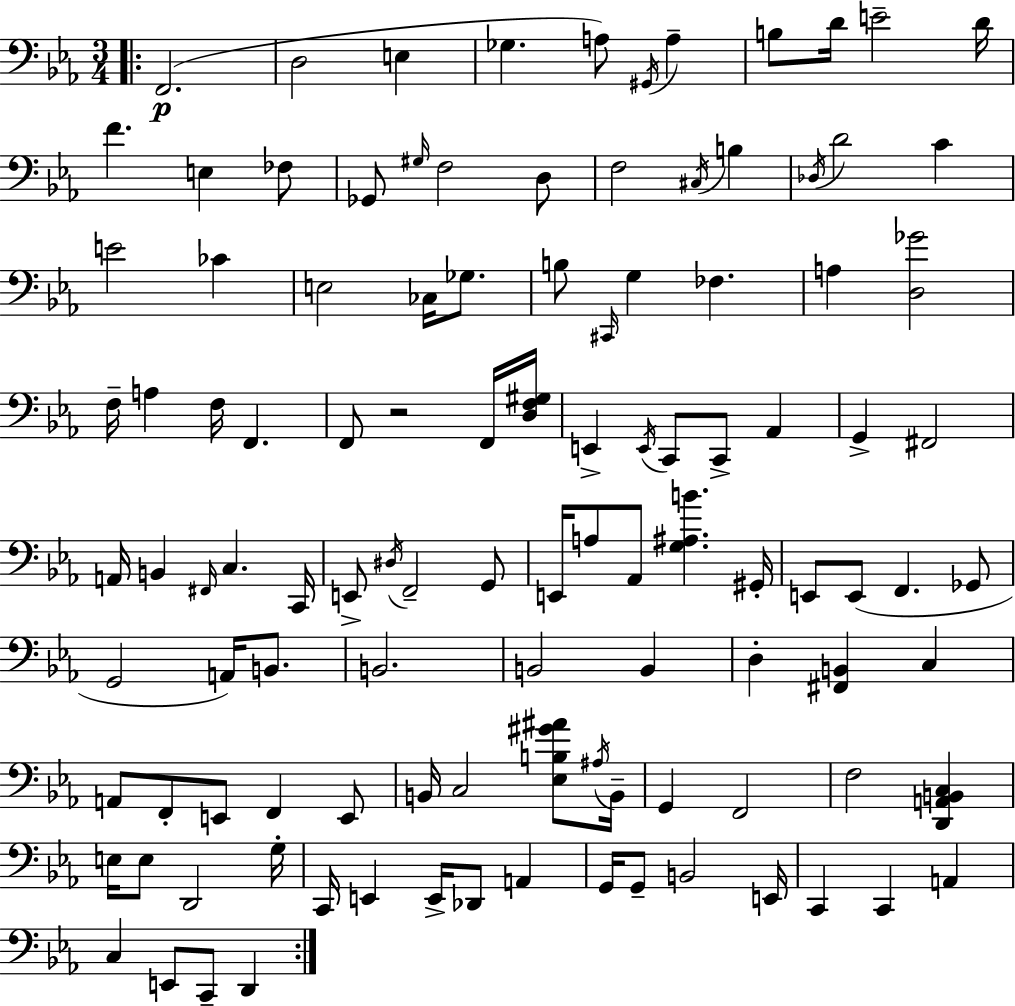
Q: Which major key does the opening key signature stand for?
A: Eb major